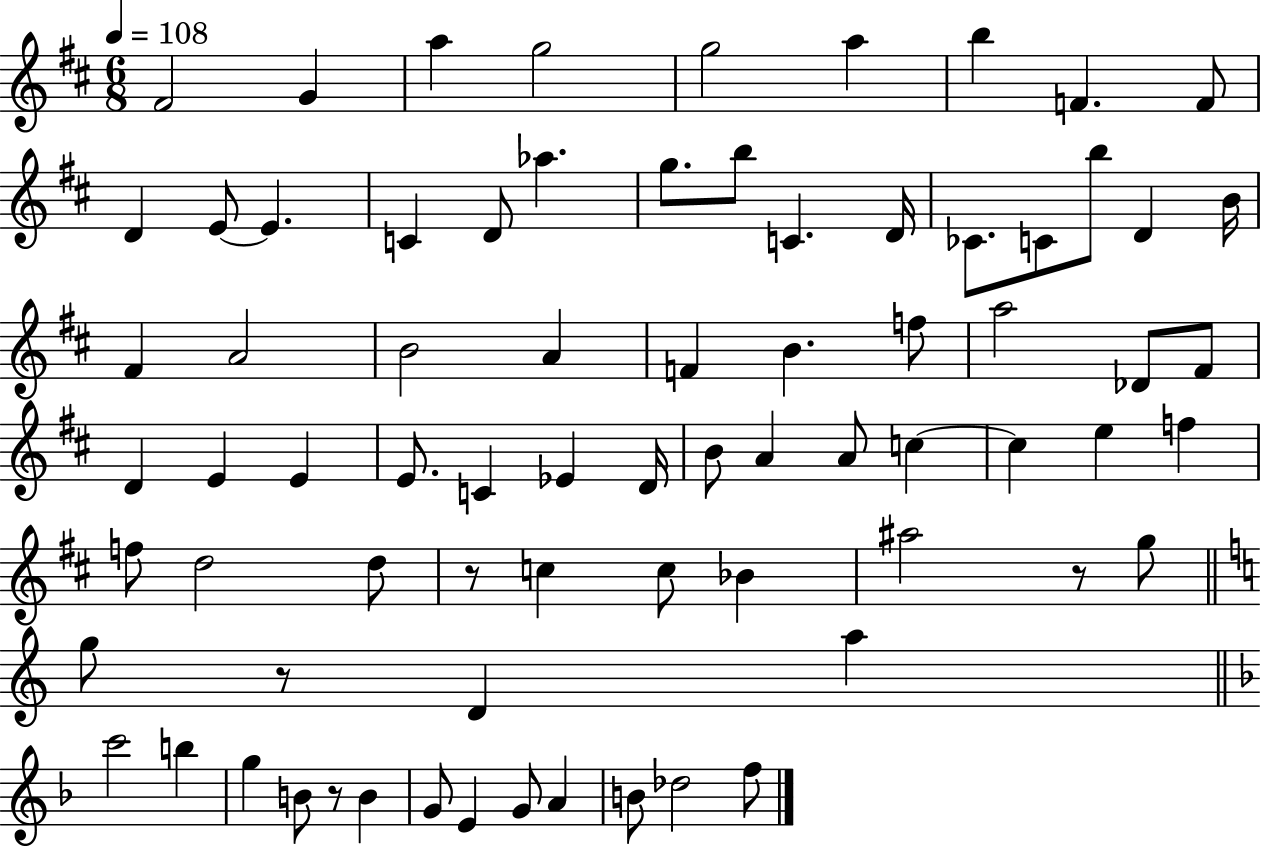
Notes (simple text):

F#4/h G4/q A5/q G5/h G5/h A5/q B5/q F4/q. F4/e D4/q E4/e E4/q. C4/q D4/e Ab5/q. G5/e. B5/e C4/q. D4/s Cb4/e. C4/e B5/e D4/q B4/s F#4/q A4/h B4/h A4/q F4/q B4/q. F5/e A5/h Db4/e F#4/e D4/q E4/q E4/q E4/e. C4/q Eb4/q D4/s B4/e A4/q A4/e C5/q C5/q E5/q F5/q F5/e D5/h D5/e R/e C5/q C5/e Bb4/q A#5/h R/e G5/e G5/e R/e D4/q A5/q C6/h B5/q G5/q B4/e R/e B4/q G4/e E4/q G4/e A4/q B4/e Db5/h F5/e